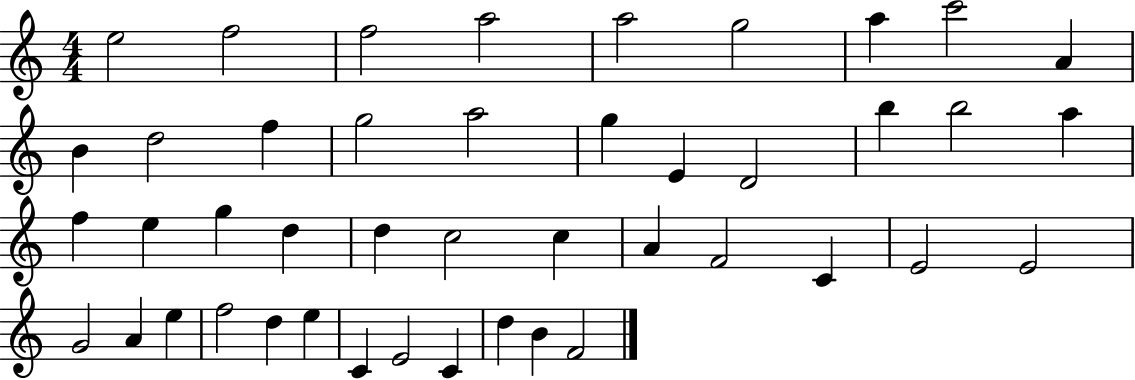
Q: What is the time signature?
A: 4/4